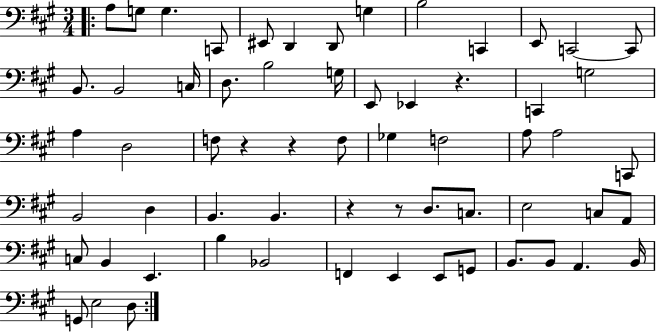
{
  \clef bass
  \numericTimeSignature
  \time 3/4
  \key a \major
  \repeat volta 2 { \bar ".|:" a8 g8 g4. c,8 | eis,8 d,4 d,8 g4 | b2 c,4 | e,8 c,2~ c,8 | \break b,8. b,2 c16 | d8. b2 g16 | e,8 ees,4 r4. | c,4 g2 | \break a4 d2 | f8 r4 r4 f8 | ges4 f2 | a8 a2 c,8 | \break b,2 d4 | b,4. b,4. | r4 r8 d8. c8. | e2 c8 a,8 | \break c8 b,4 e,4. | b4 bes,2 | f,4 e,4 e,8 g,8 | b,8. b,8 a,4. b,16 | \break g,8 e2 d8 | }
}